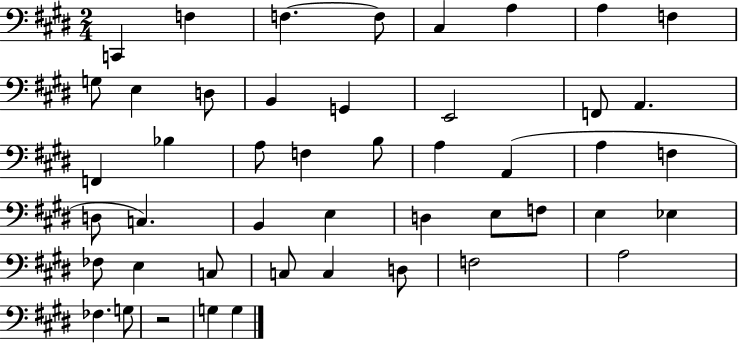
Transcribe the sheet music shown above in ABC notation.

X:1
T:
M:2/4
L:1/8
K:E clef=bass
=C,,2 =F,2 | =F,3- =F, | C,2 A,2 | A,2 =F,2 |
=G, E,2 =D, | B,,2 =G,,2 | E,,4 | =F,, A,,3 |
=F,,2 _B,2 | A, =F,2 B, | A,2 (A,,2 | A,2 =F,2 |
=D, =C,3) | B,,2 E,2 | =D,2 E, =F, | E,2 _E,2 |
_F, E,2 =C, | =C, =C,2 =D, | =F,4 | A,4 |
_F,3 =G, | z4 | =G,2 =G,2 |]